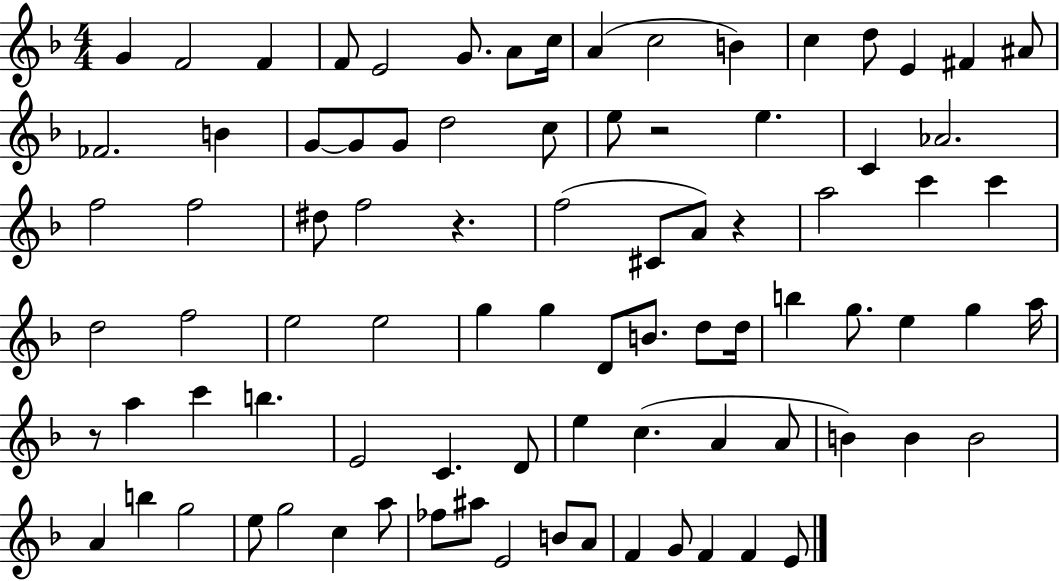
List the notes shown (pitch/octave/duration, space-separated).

G4/q F4/h F4/q F4/e E4/h G4/e. A4/e C5/s A4/q C5/h B4/q C5/q D5/e E4/q F#4/q A#4/e Fb4/h. B4/q G4/e G4/e G4/e D5/h C5/e E5/e R/h E5/q. C4/q Ab4/h. F5/h F5/h D#5/e F5/h R/q. F5/h C#4/e A4/e R/q A5/h C6/q C6/q D5/h F5/h E5/h E5/h G5/q G5/q D4/e B4/e. D5/e D5/s B5/q G5/e. E5/q G5/q A5/s R/e A5/q C6/q B5/q. E4/h C4/q. D4/e E5/q C5/q. A4/q A4/e B4/q B4/q B4/h A4/q B5/q G5/h E5/e G5/h C5/q A5/e Fb5/e A#5/e E4/h B4/e A4/e F4/q G4/e F4/q F4/q E4/e